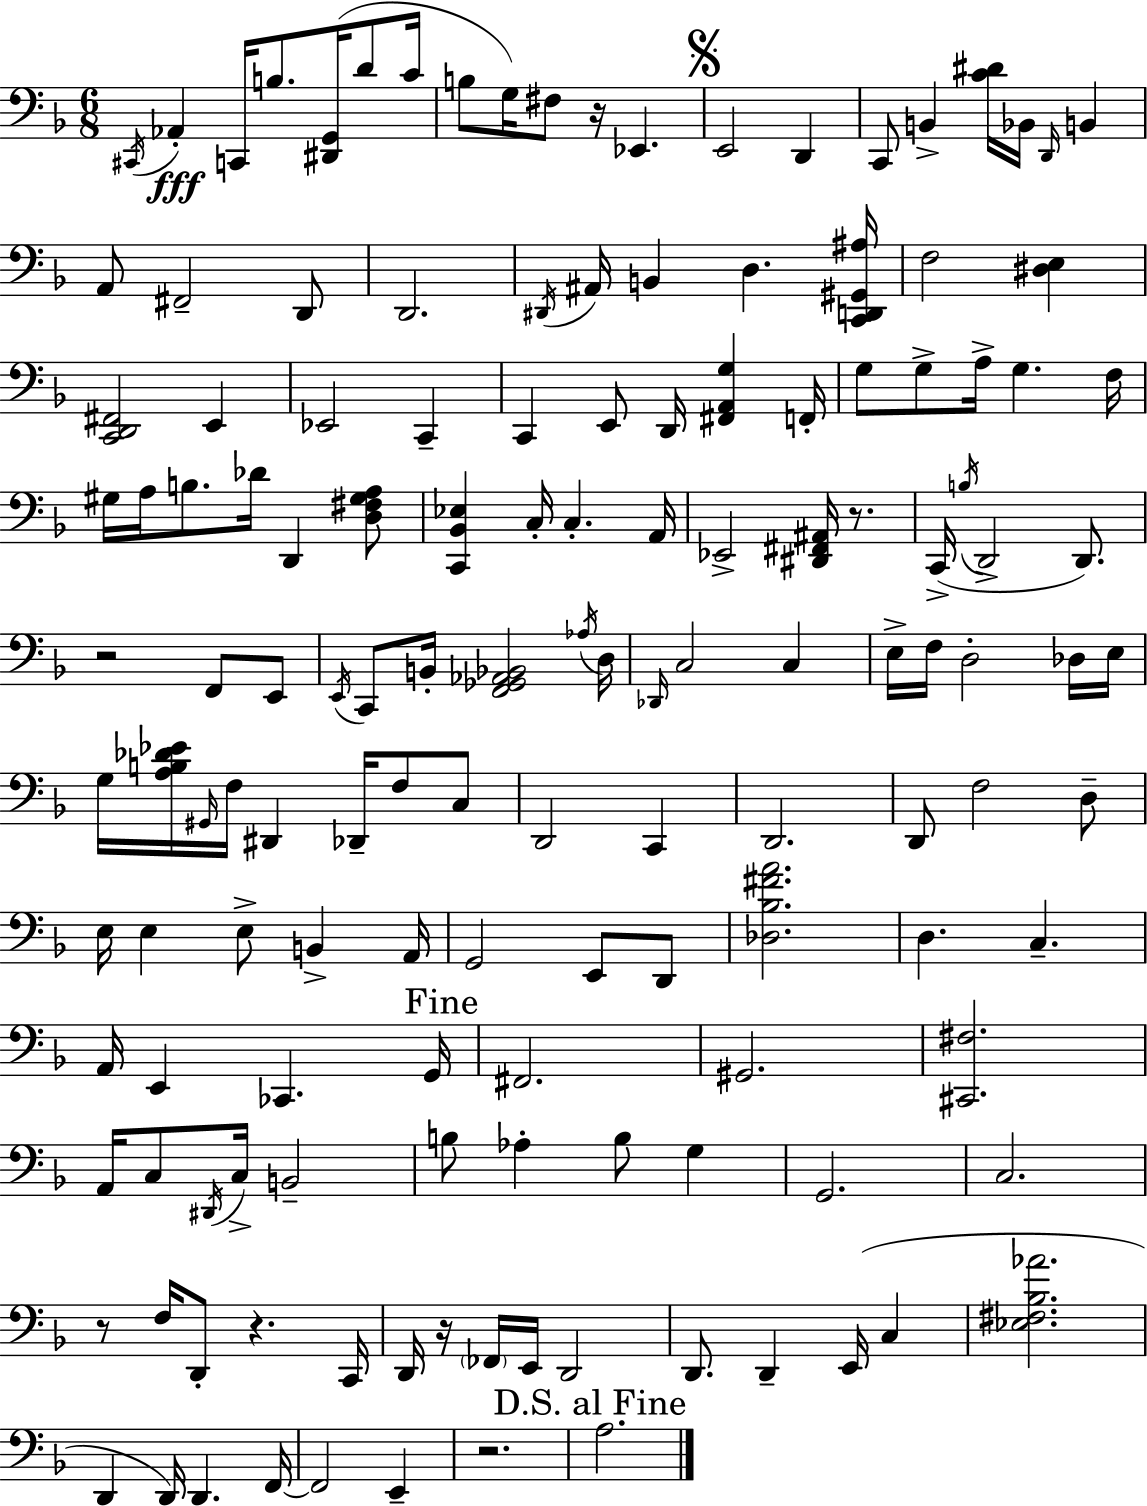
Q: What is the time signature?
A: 6/8